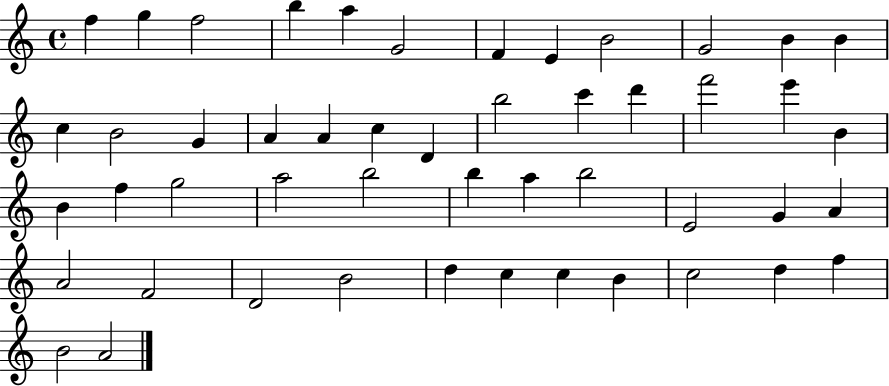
F5/q G5/q F5/h B5/q A5/q G4/h F4/q E4/q B4/h G4/h B4/q B4/q C5/q B4/h G4/q A4/q A4/q C5/q D4/q B5/h C6/q D6/q F6/h E6/q B4/q B4/q F5/q G5/h A5/h B5/h B5/q A5/q B5/h E4/h G4/q A4/q A4/h F4/h D4/h B4/h D5/q C5/q C5/q B4/q C5/h D5/q F5/q B4/h A4/h